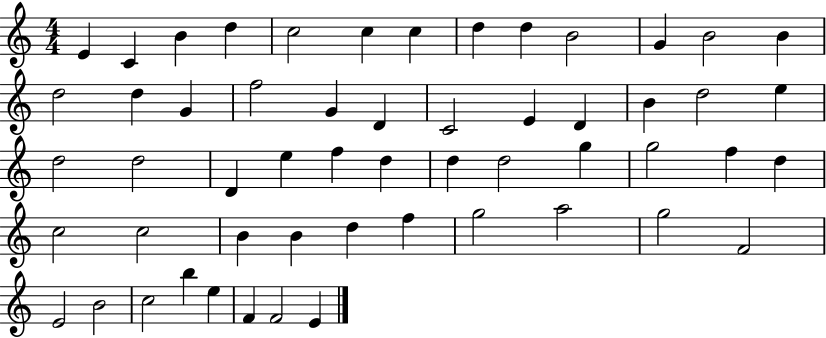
X:1
T:
M:4/4
L:1/8
K:C
E2 C2 B2 d2 | c4 c2 c2 | d2 d2 B4 | G2 B4 B2 |
d4 d2 G2 | f4 G2 D2 | C4 E2 D2 | B2 d4 e2 |
d4 d4 | D2 e2 f2 d2 | d2 d4 g2 | g4 f2 d2 |
c4 c4 | B2 B2 d2 f2 | g4 a4 | g4 F4 |
E4 B4 | c4 b2 e2 | F2 F4 E2 |]